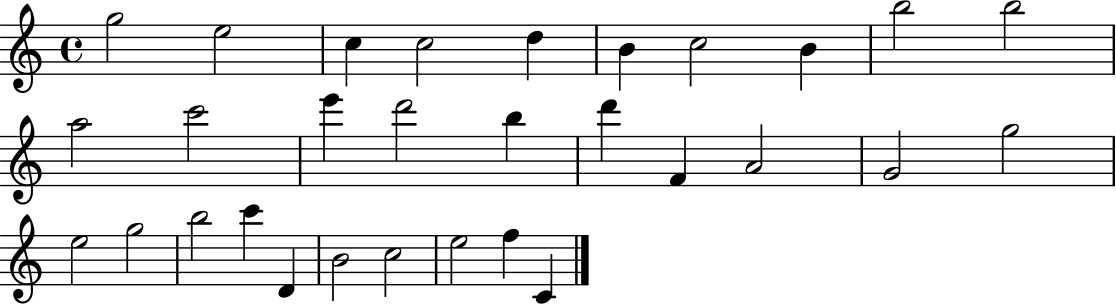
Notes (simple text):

G5/h E5/h C5/q C5/h D5/q B4/q C5/h B4/q B5/h B5/h A5/h C6/h E6/q D6/h B5/q D6/q F4/q A4/h G4/h G5/h E5/h G5/h B5/h C6/q D4/q B4/h C5/h E5/h F5/q C4/q